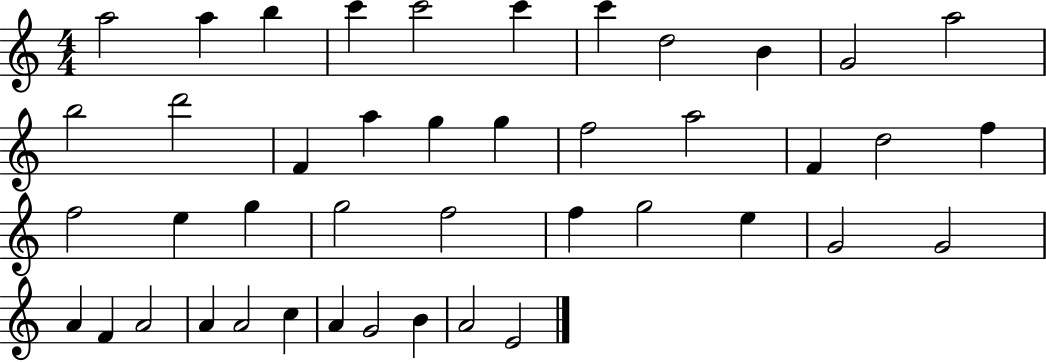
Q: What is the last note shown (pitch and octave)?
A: E4